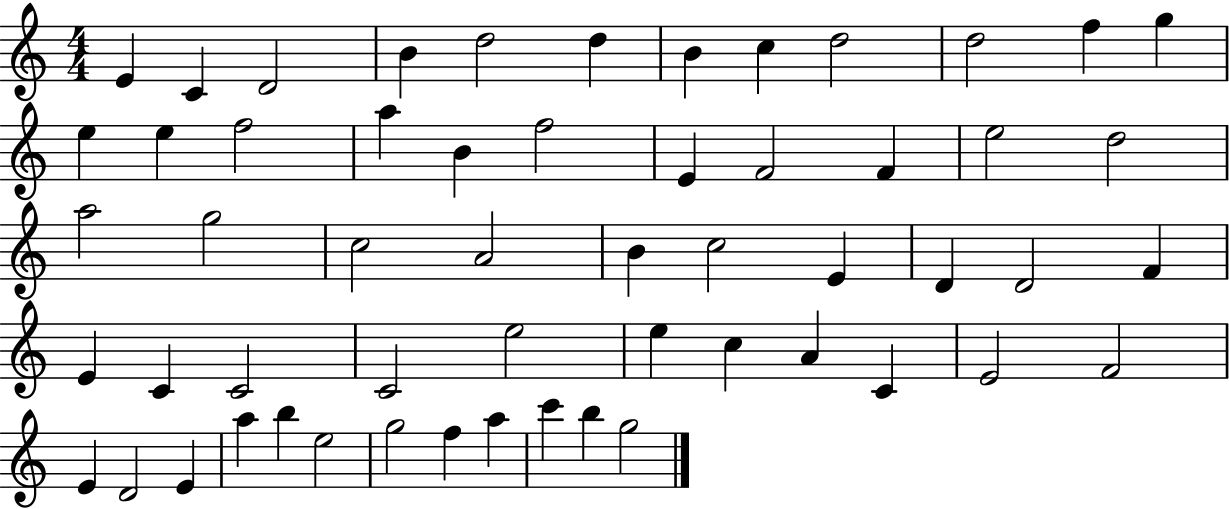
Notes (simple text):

E4/q C4/q D4/h B4/q D5/h D5/q B4/q C5/q D5/h D5/h F5/q G5/q E5/q E5/q F5/h A5/q B4/q F5/h E4/q F4/h F4/q E5/h D5/h A5/h G5/h C5/h A4/h B4/q C5/h E4/q D4/q D4/h F4/q E4/q C4/q C4/h C4/h E5/h E5/q C5/q A4/q C4/q E4/h F4/h E4/q D4/h E4/q A5/q B5/q E5/h G5/h F5/q A5/q C6/q B5/q G5/h